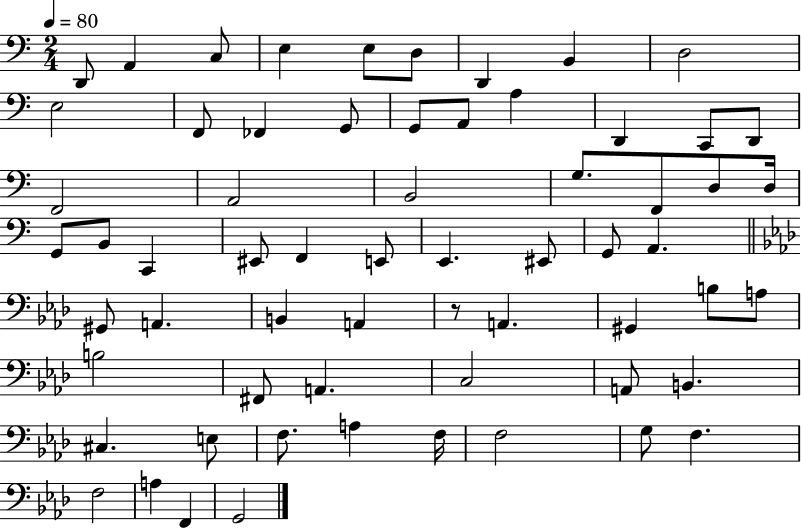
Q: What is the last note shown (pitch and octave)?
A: G2